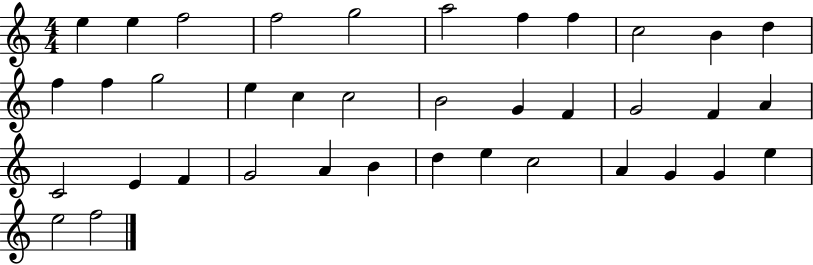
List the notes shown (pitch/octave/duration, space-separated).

E5/q E5/q F5/h F5/h G5/h A5/h F5/q F5/q C5/h B4/q D5/q F5/q F5/q G5/h E5/q C5/q C5/h B4/h G4/q F4/q G4/h F4/q A4/q C4/h E4/q F4/q G4/h A4/q B4/q D5/q E5/q C5/h A4/q G4/q G4/q E5/q E5/h F5/h